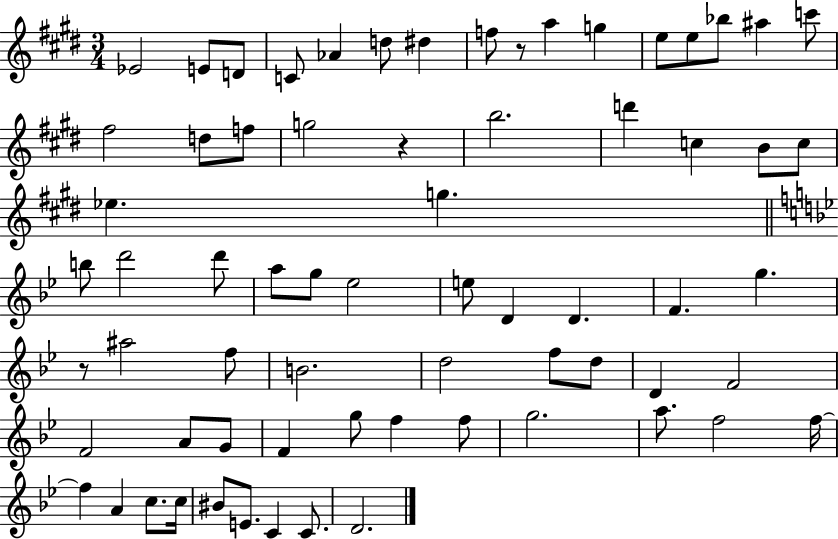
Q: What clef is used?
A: treble